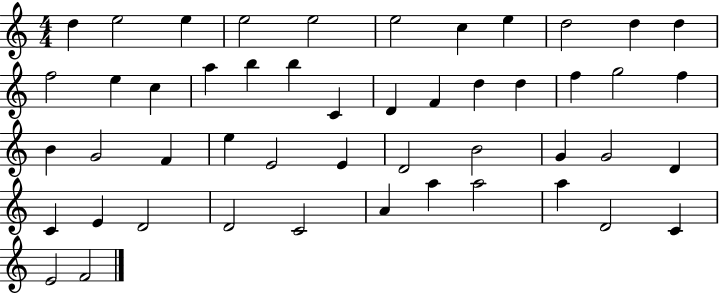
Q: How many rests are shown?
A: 0